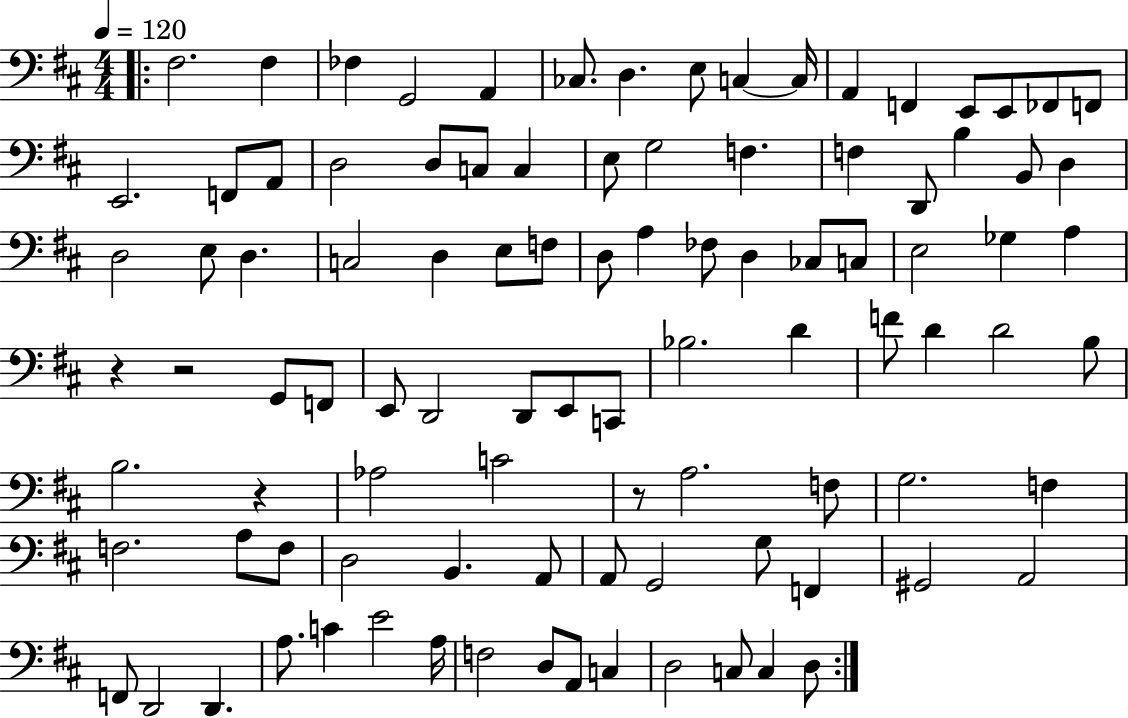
{
  \clef bass
  \numericTimeSignature
  \time 4/4
  \key d \major
  \tempo 4 = 120
  \repeat volta 2 { \bar ".|:" fis2. fis4 | fes4 g,2 a,4 | ces8. d4. e8 c4~ c16 | a,4 f,4 e,8 e,8 fes,8 f,8 | \break e,2. f,8 a,8 | d2 d8 c8 c4 | e8 g2 f4. | f4 d,8 b4 b,8 d4 | \break d2 e8 d4. | c2 d4 e8 f8 | d8 a4 fes8 d4 ces8 c8 | e2 ges4 a4 | \break r4 r2 g,8 f,8 | e,8 d,2 d,8 e,8 c,8 | bes2. d'4 | f'8 d'4 d'2 b8 | \break b2. r4 | aes2 c'2 | r8 a2. f8 | g2. f4 | \break f2. a8 f8 | d2 b,4. a,8 | a,8 g,2 g8 f,4 | gis,2 a,2 | \break f,8 d,2 d,4. | a8. c'4 e'2 a16 | f2 d8 a,8 c4 | d2 c8 c4 d8 | \break }
}